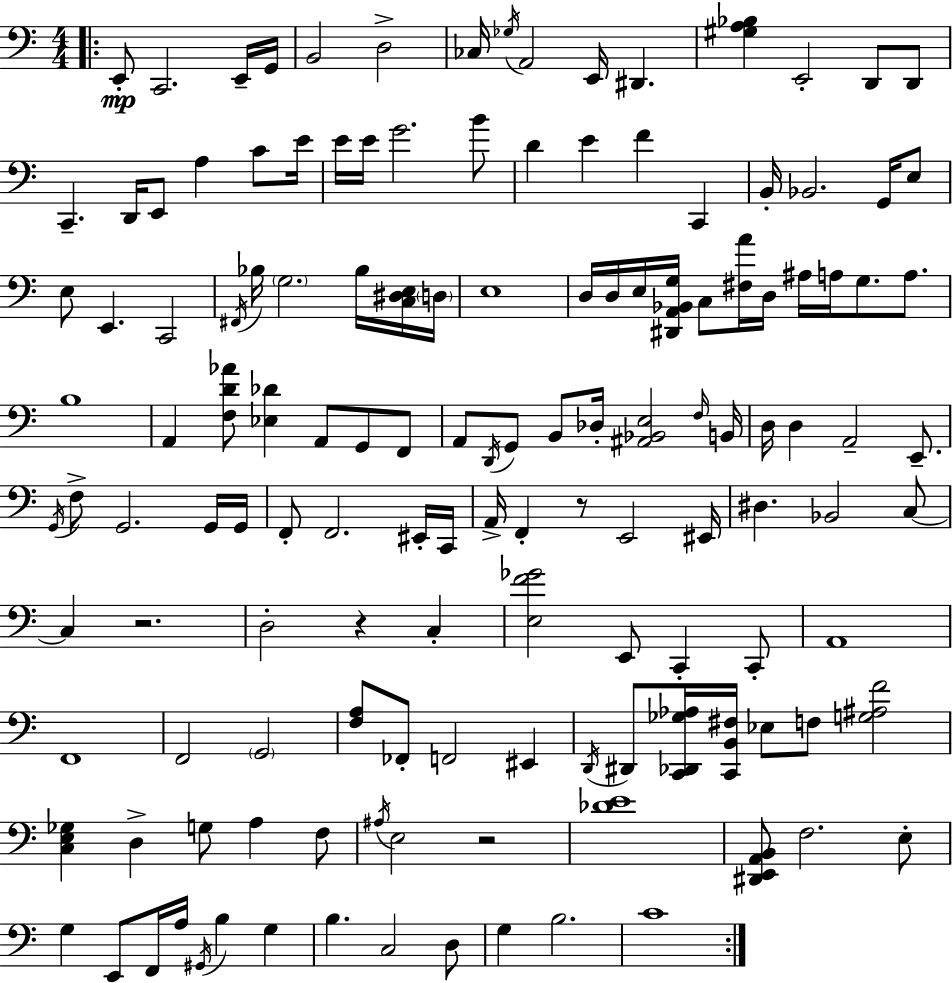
{
  \clef bass
  \numericTimeSignature
  \time 4/4
  \key c \major
  \repeat volta 2 { \bar ".|:" e,8-.\mp c,2. e,16-- g,16 | b,2 d2-> | ces16 \acciaccatura { ges16 } a,2 e,16 dis,4. | <gis a bes>4 e,2-. d,8 d,8 | \break c,4.-- d,16 e,8 a4 c'8 e'16 | e'16 e'16 g'2. b'8 | d'4 e'4 f'4 c,4 | b,16-. bes,2. g,16 e8 | \break e8 e,4. c,2 | \acciaccatura { fis,16 } bes16 \parenthesize g2. bes16 <c dis e>16 \parenthesize d16 | e1 | d16 d16 e16 <dis, a, bes, g>16 c8 <fis a'>16 d16 ais16 a16 g8. a8. | \break b1 | a,4 <f d' aes'>8 <ees des'>4 a,8 g,8 f,8 | a,8 \acciaccatura { d,16 } g,8 b,8 des16-. <ais, bes, e>2 \grace { f16 } b,16 | d16 d4 a,2-- e,8.-- | \break \acciaccatura { g,16 } f8-> g,2. g,16 g,16 | f,8-. f,2. eis,16-. c,16 | a,16-> f,4-. r8 e,2 eis,16 | dis4. bes,2 c8~ | \break c4 r2. | d2-. r4 c4-. | <e f' ges'>2 e,8 c,4-. c,8-. | a,1 | \break f,1 | f,2 \parenthesize g,2 | <f a>8 fes,8-. f,2 eis,4 | \acciaccatura { d,16 } dis,8 <c, des, ges aes>16 <c, b, fis>16 ees8 f8 <g ais f'>2 | \break <c e ges>4 d4-> g8 a4 f8 | \acciaccatura { ais16 } e2 r2 | <des' e'>1 | <dis, e, a, b,>8 f2. e8-. | \break g4 e,8 f,16 a16 \acciaccatura { gis,16 } b4 g4 | b4. c2 d8 | g4 b2. | c'1 | \break }
}